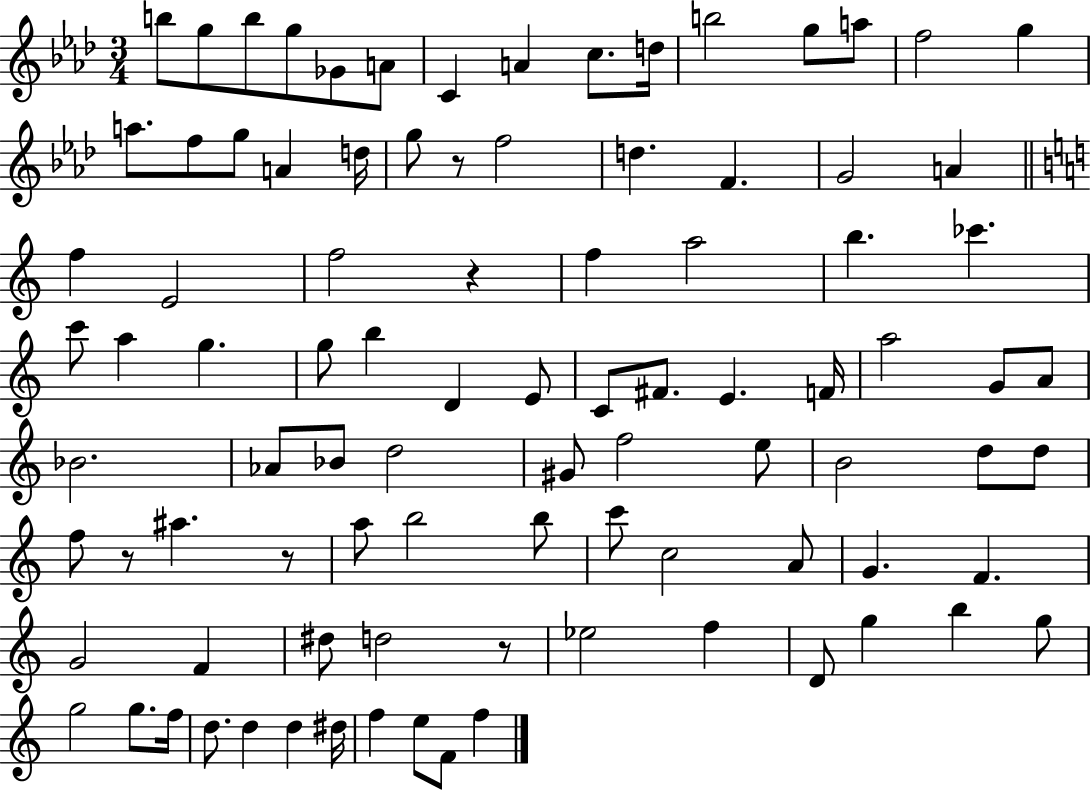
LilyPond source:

{
  \clef treble
  \numericTimeSignature
  \time 3/4
  \key aes \major
  b''8 g''8 b''8 g''8 ges'8 a'8 | c'4 a'4 c''8. d''16 | b''2 g''8 a''8 | f''2 g''4 | \break a''8. f''8 g''8 a'4 d''16 | g''8 r8 f''2 | d''4. f'4. | g'2 a'4 | \break \bar "||" \break \key a \minor f''4 e'2 | f''2 r4 | f''4 a''2 | b''4. ces'''4. | \break c'''8 a''4 g''4. | g''8 b''4 d'4 e'8 | c'8 fis'8. e'4. f'16 | a''2 g'8 a'8 | \break bes'2. | aes'8 bes'8 d''2 | gis'8 f''2 e''8 | b'2 d''8 d''8 | \break f''8 r8 ais''4. r8 | a''8 b''2 b''8 | c'''8 c''2 a'8 | g'4. f'4. | \break g'2 f'4 | dis''8 d''2 r8 | ees''2 f''4 | d'8 g''4 b''4 g''8 | \break g''2 g''8. f''16 | d''8. d''4 d''4 dis''16 | f''4 e''8 f'8 f''4 | \bar "|."
}